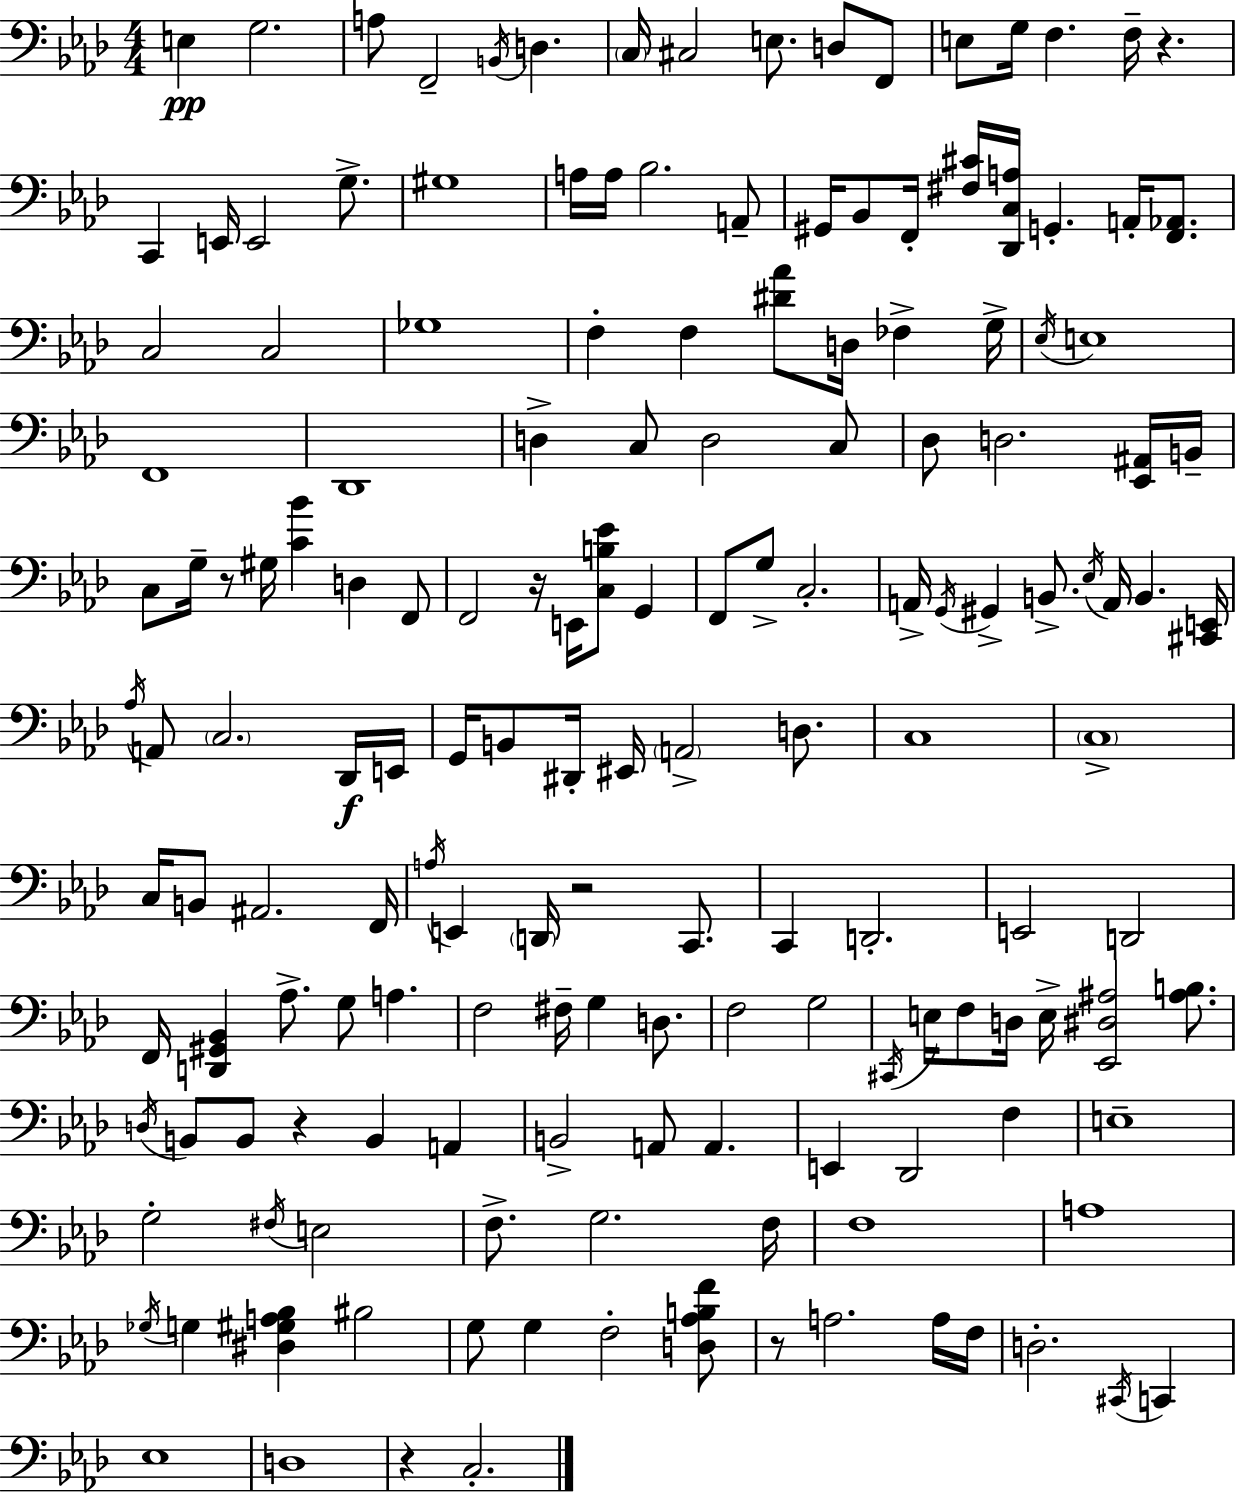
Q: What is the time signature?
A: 4/4